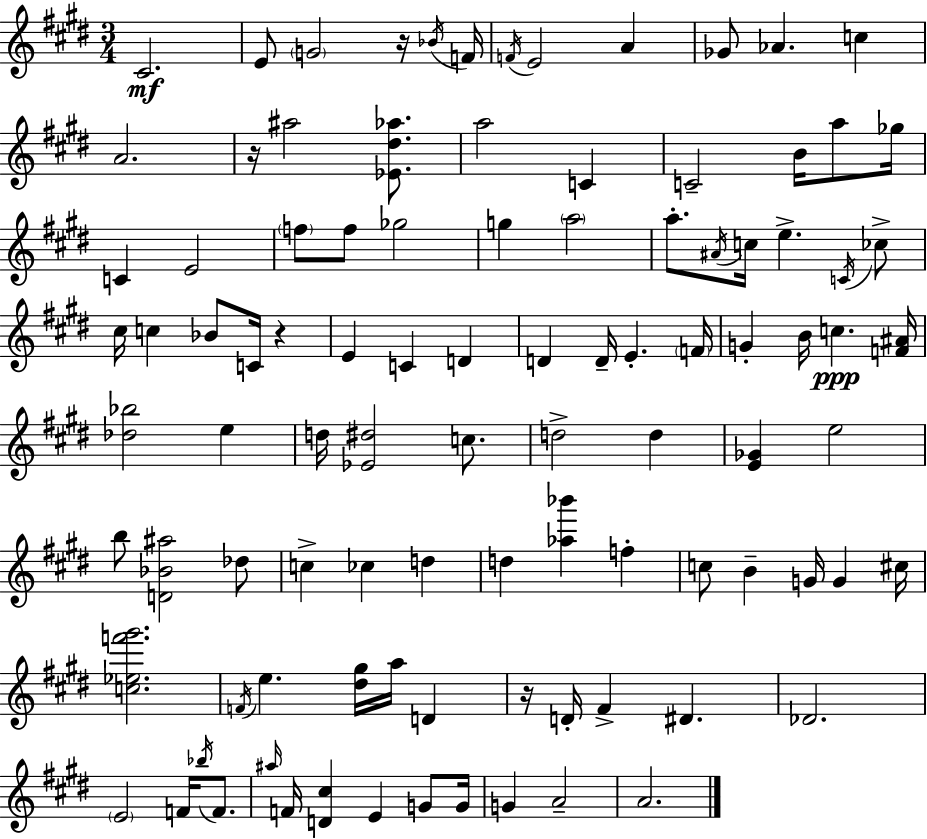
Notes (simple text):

C#4/h. E4/e G4/h R/s {Bb4/s} F4/s {F4/s} E4/h A4/q Gb4/e Ab4/q. C5/q A4/h. R/s A#5/h [Eb4,D#5,Ab5]/e. A5/h C4/q C4/h B4/s A5/e Gb5/s C4/q E4/h F5/e F5/e Gb5/h G5/q A5/h A5/e. {A#4/s} C5/s E5/q. {C4/s} Cb5/e C#5/s C5/q Bb4/e C4/s R/q E4/q C4/q D4/q D4/q D4/s E4/q. F4/s G4/q B4/s C5/q. [F4,A#4]/s [Db5,Bb5]/h E5/q D5/s [Eb4,D#5]/h C5/e. D5/h D5/q [E4,Gb4]/q E5/h B5/e [D4,Bb4,A#5]/h Db5/e C5/q Cb5/q D5/q D5/q [Ab5,Bb6]/q F5/q C5/e B4/q G4/s G4/q C#5/s [C5,Eb5,F6,G#6]/h. {F4/s} E5/q. [D#5,G#5]/s A5/s D4/q R/s D4/s F#4/q D#4/q. Db4/h. E4/h F4/s {Bb5/s} F4/e. {A#5/s} F4/s [D4,C#5]/q E4/q G4/e G4/s G4/q A4/h A4/h.